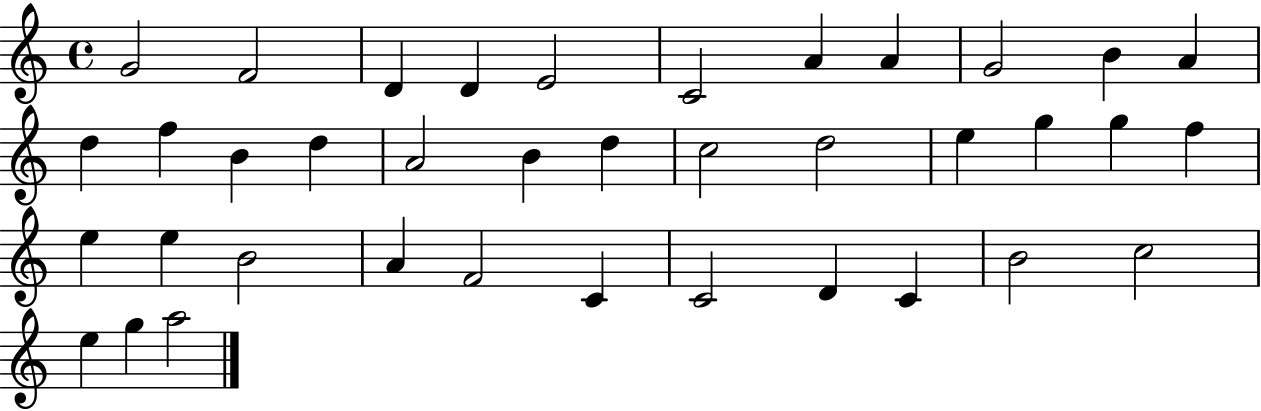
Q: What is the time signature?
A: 4/4